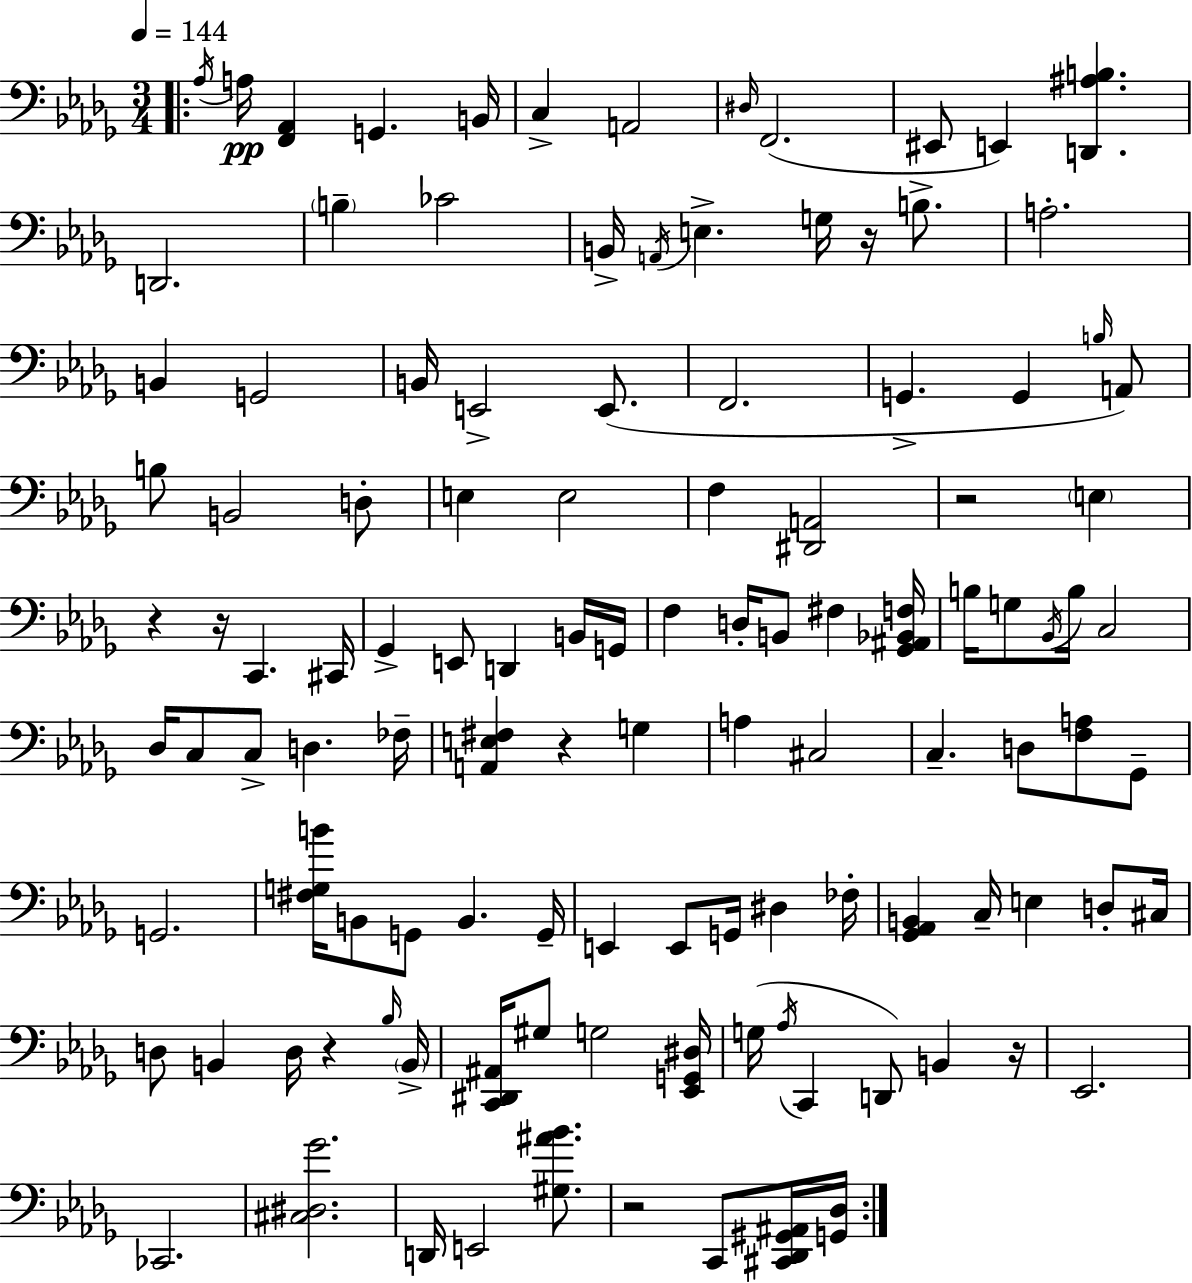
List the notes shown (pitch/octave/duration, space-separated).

{Ab3/s} A3/s [F2,Ab2]/q G2/q. B2/s C3/q A2/h {D#3/s} F2/h. E#2/e E2/q [D2,A#3,B3]/q. D2/h. B3/q Cb4/h B2/s {A2/s} E3/q. G3/s R/s B3/e. A3/h. B2/q G2/h B2/s E2/h E2/e. F2/h. G2/q. G2/q {B3/s} A2/e B3/e B2/h D3/e E3/q E3/h F3/q [D#2,A2]/h R/h E3/q R/q R/s C2/q. C#2/s Gb2/q E2/e D2/q B2/s G2/s F3/q D3/s B2/e F#3/q [Gb2,A#2,Bb2,F3]/s B3/s G3/e {Bb2/s} B3/s C3/h Db3/s C3/e C3/e D3/q. Fb3/s [A2,E3,F#3]/q R/q G3/q A3/q C#3/h C3/q. D3/e [F3,A3]/e Gb2/e G2/h. [F#3,G3,B4]/s B2/e G2/e B2/q. G2/s E2/q E2/e G2/s D#3/q Fb3/s [Gb2,Ab2,B2]/q C3/s E3/q D3/e C#3/s D3/e B2/q D3/s R/q {Bb3/s} B2/s [C2,D#2,A#2]/s G#3/e G3/h [Eb2,G2,D#3]/s G3/s {Ab3/s} C2/q D2/e B2/q R/s Eb2/h. Cb2/h. [C#3,D#3,Gb4]/h. D2/s E2/h [G#3,A#4,Bb4]/e. R/h C2/e [C#2,Db2,G#2,A#2]/s [G2,Db3]/s